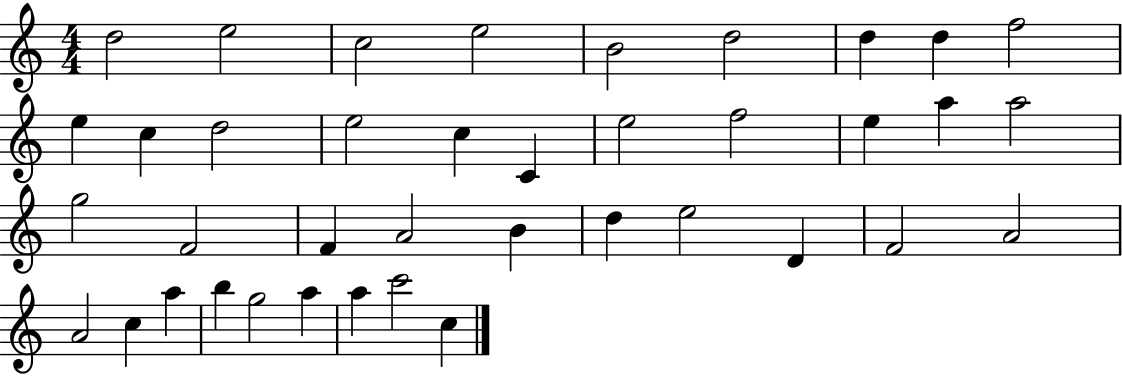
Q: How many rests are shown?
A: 0